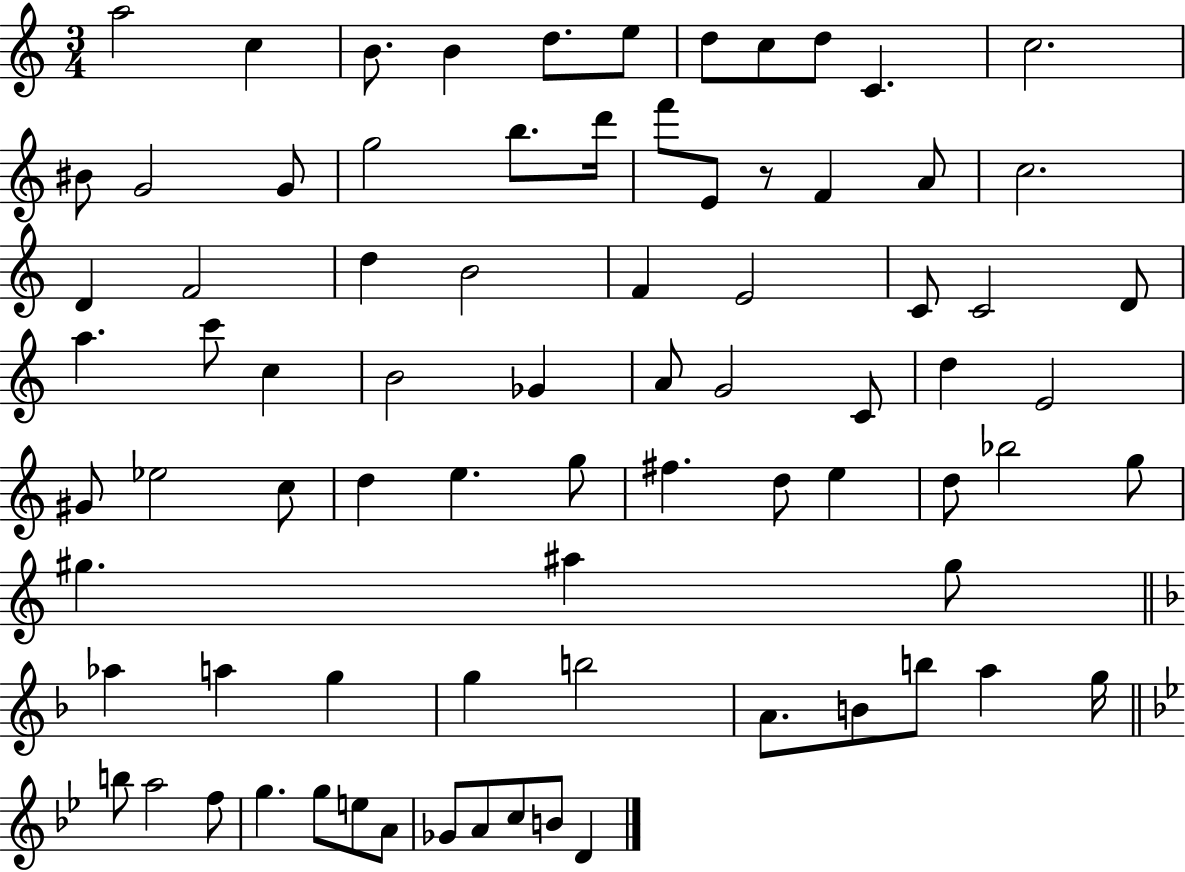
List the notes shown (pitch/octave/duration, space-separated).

A5/h C5/q B4/e. B4/q D5/e. E5/e D5/e C5/e D5/e C4/q. C5/h. B#4/e G4/h G4/e G5/h B5/e. D6/s F6/e E4/e R/e F4/q A4/e C5/h. D4/q F4/h D5/q B4/h F4/q E4/h C4/e C4/h D4/e A5/q. C6/e C5/q B4/h Gb4/q A4/e G4/h C4/e D5/q E4/h G#4/e Eb5/h C5/e D5/q E5/q. G5/e F#5/q. D5/e E5/q D5/e Bb5/h G5/e G#5/q. A#5/q G#5/e Ab5/q A5/q G5/q G5/q B5/h A4/e. B4/e B5/e A5/q G5/s B5/e A5/h F5/e G5/q. G5/e E5/e A4/e Gb4/e A4/e C5/e B4/e D4/q